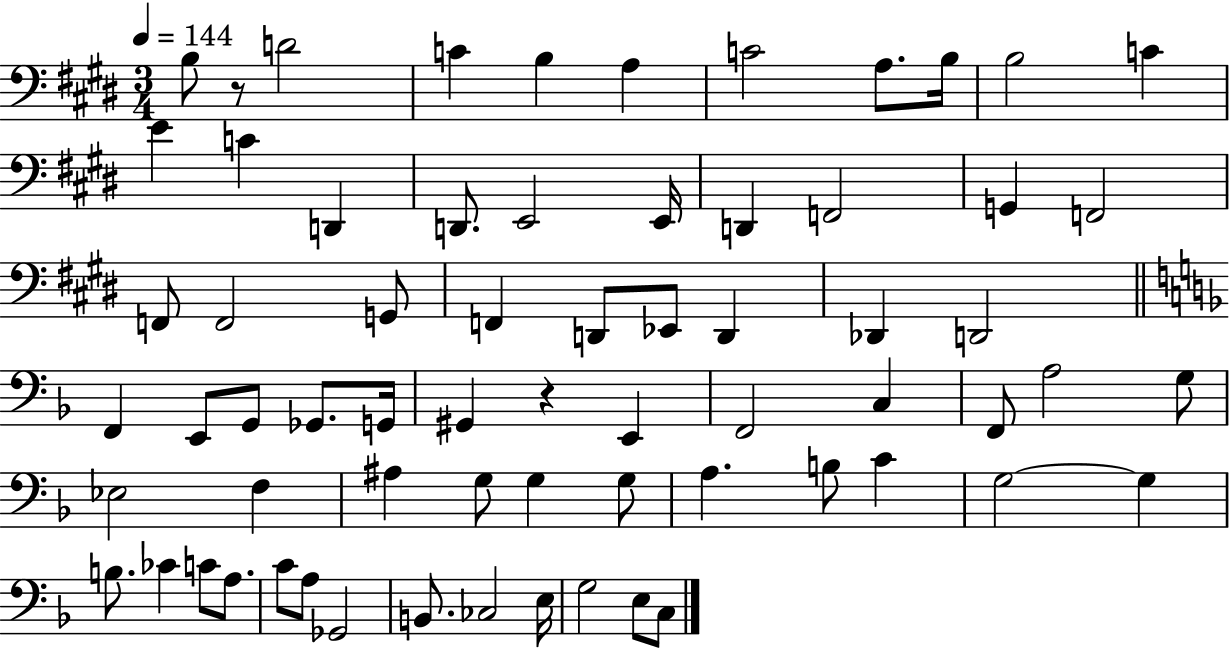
B3/e R/e D4/h C4/q B3/q A3/q C4/h A3/e. B3/s B3/h C4/q E4/q C4/q D2/q D2/e. E2/h E2/s D2/q F2/h G2/q F2/h F2/e F2/h G2/e F2/q D2/e Eb2/e D2/q Db2/q D2/h F2/q E2/e G2/e Gb2/e. G2/s G#2/q R/q E2/q F2/h C3/q F2/e A3/h G3/e Eb3/h F3/q A#3/q G3/e G3/q G3/e A3/q. B3/e C4/q G3/h G3/q B3/e. Cb4/q C4/e A3/e. C4/e A3/e Gb2/h B2/e. Cb3/h E3/s G3/h E3/e C3/e